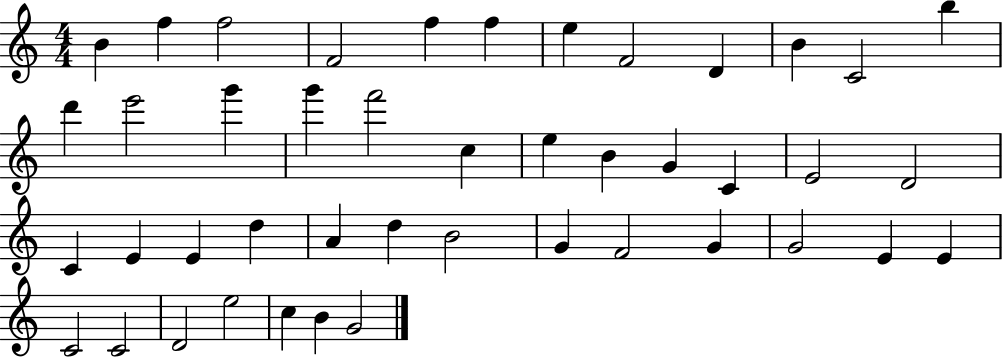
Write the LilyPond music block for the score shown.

{
  \clef treble
  \numericTimeSignature
  \time 4/4
  \key c \major
  b'4 f''4 f''2 | f'2 f''4 f''4 | e''4 f'2 d'4 | b'4 c'2 b''4 | \break d'''4 e'''2 g'''4 | g'''4 f'''2 c''4 | e''4 b'4 g'4 c'4 | e'2 d'2 | \break c'4 e'4 e'4 d''4 | a'4 d''4 b'2 | g'4 f'2 g'4 | g'2 e'4 e'4 | \break c'2 c'2 | d'2 e''2 | c''4 b'4 g'2 | \bar "|."
}